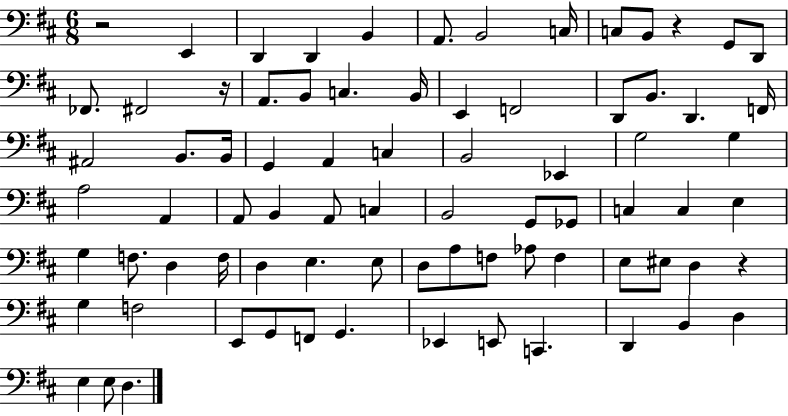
R/h E2/q D2/q D2/q B2/q A2/e. B2/h C3/s C3/e B2/e R/q G2/e D2/e Fb2/e. F#2/h R/s A2/e. B2/e C3/q. B2/s E2/q F2/h D2/e B2/e. D2/q. F2/s A#2/h B2/e. B2/s G2/q A2/q C3/q B2/h Eb2/q G3/h G3/q A3/h A2/q A2/e B2/q A2/e C3/q B2/h G2/e Gb2/e C3/q C3/q E3/q G3/q F3/e. D3/q F3/s D3/q E3/q. E3/e D3/e A3/e F3/e Ab3/e F3/q E3/e E#3/e D3/q R/q G3/q F3/h E2/e G2/e F2/e G2/q. Eb2/q E2/e C2/q. D2/q B2/q D3/q E3/q E3/e D3/q.